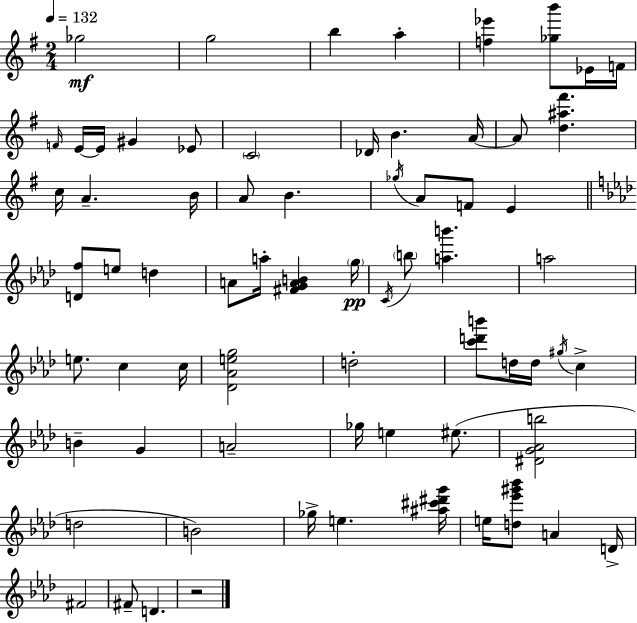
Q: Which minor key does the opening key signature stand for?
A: E minor